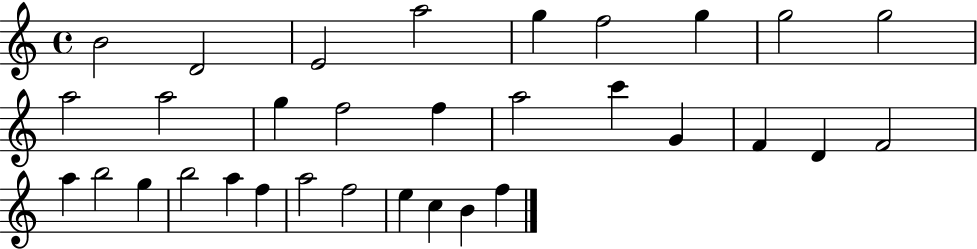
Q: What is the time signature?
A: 4/4